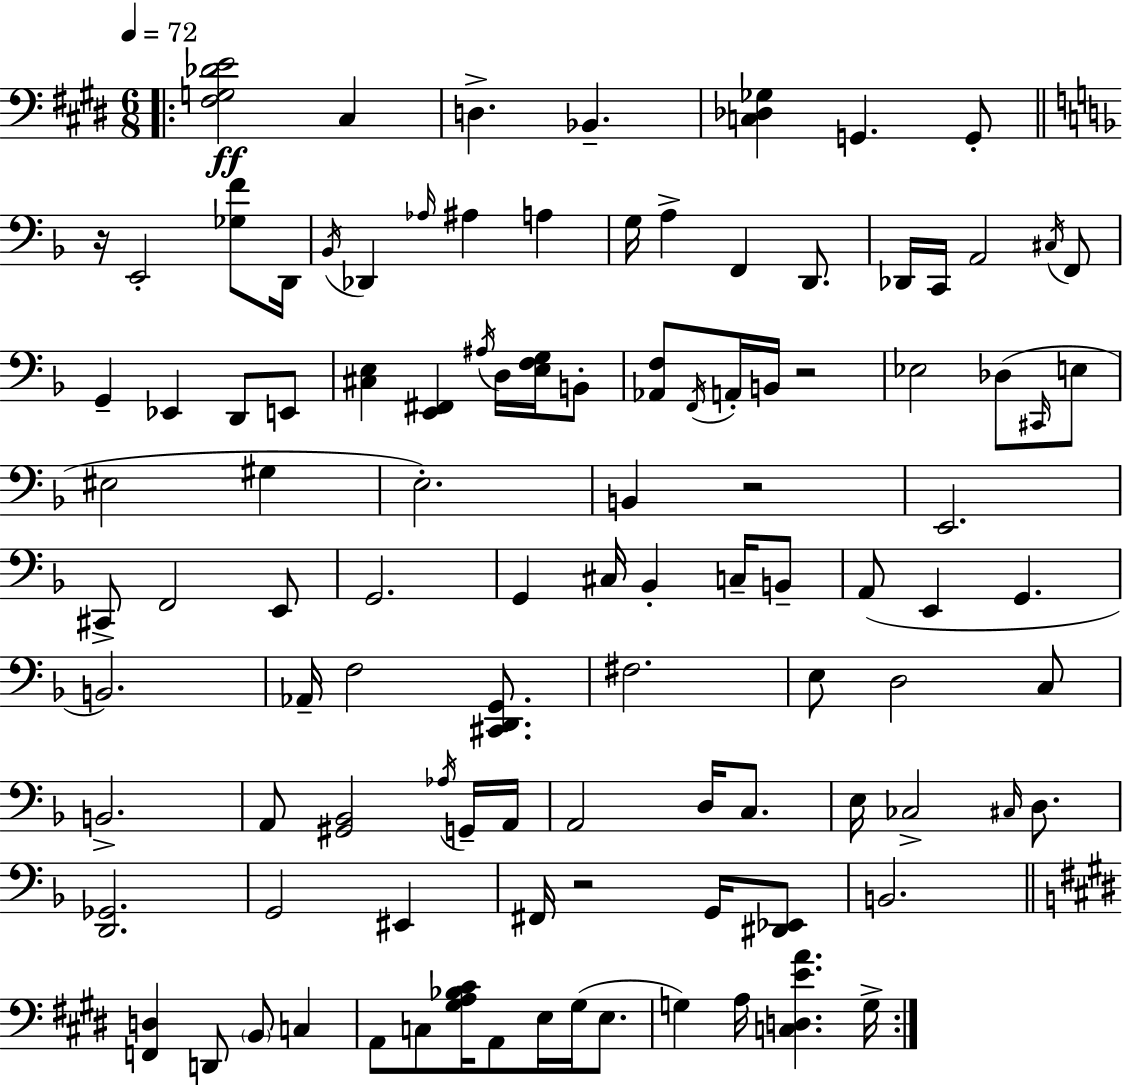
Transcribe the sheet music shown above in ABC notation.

X:1
T:
M:6/8
L:1/8
Q:1/4=72
K:E clef=bass
|: !ff![F,=G,_DE]4 C,2 | !accent!=D,3 !tenuto!_B,,3 | [=C,_D,_G,]2 =G,,3 .=G,, ||
K:Dm clef=bass
z/2 .E,,4 [_G,F] D,,/2 | {/B,,/2} _D,,2 {_A,/2} ^A,2 =A,2 | G,/2 !accent!A,2 F,,2 D,,3/2 | _D,,/2 C,,/2 A,,4 {/^C,/2} F,, |
!tenuto!G,,2 _E,,2 D,, =E,, | [^C,E,]2 [E,,^F,,]2 {/^A,/2} D,/2 [E,=F,G,]/2 .=B,, | [_A,,F,] {/F,,/2} .=A,,/2 =B,,/2 z4 | _E,4 (_D, {^C,,/2} =E, |
^E,4 ^G,2 | .E,6) | =B,,2 z4 | E,,6 |
!accent!^C,, F,,4 E,, | G,,6 | G,,2 ^C,/2 .B,,2 !tenuto!=C,/2 !tenuto!=B,, | (A,, E,,2 G,,3 |
=B,,6) | !tenuto!_A,,/2 F,4 [^C,,D,,G,,]3/2 | ^F,6 | E, D,4 C, |
!accent!=B,,6 | A,, [^G,,B,,]4 {/_A,/2} !tenuto!=G,,/2 =A,,/2 | A,,4 D,/2 C,3/2 | E,/2 !accent!_C,4 {^C,/2} D,3/2 |
[D,,_G,,]6 | G,,4 ^E,,2 | ^F,,/2 z4 G,,/2 [^D,,_E,,] | =B,,6 ||
K:E clef=bass
[=F,,=D,]2 =D,, B,, =C,2 | A,, =C, [G,A,_B,^C]/2 A,, E,/2 (G,/2 E,3/2 | =G,2) A,/2 [=C,=D,EA]3 !accent!=G,/2 :|